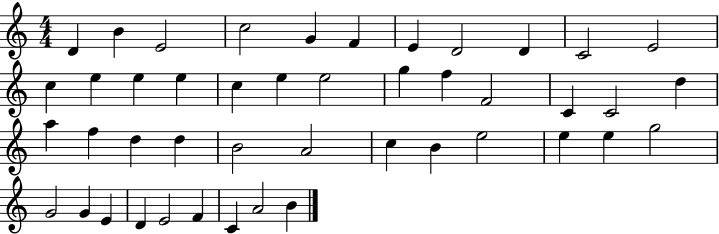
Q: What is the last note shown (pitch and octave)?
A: B4